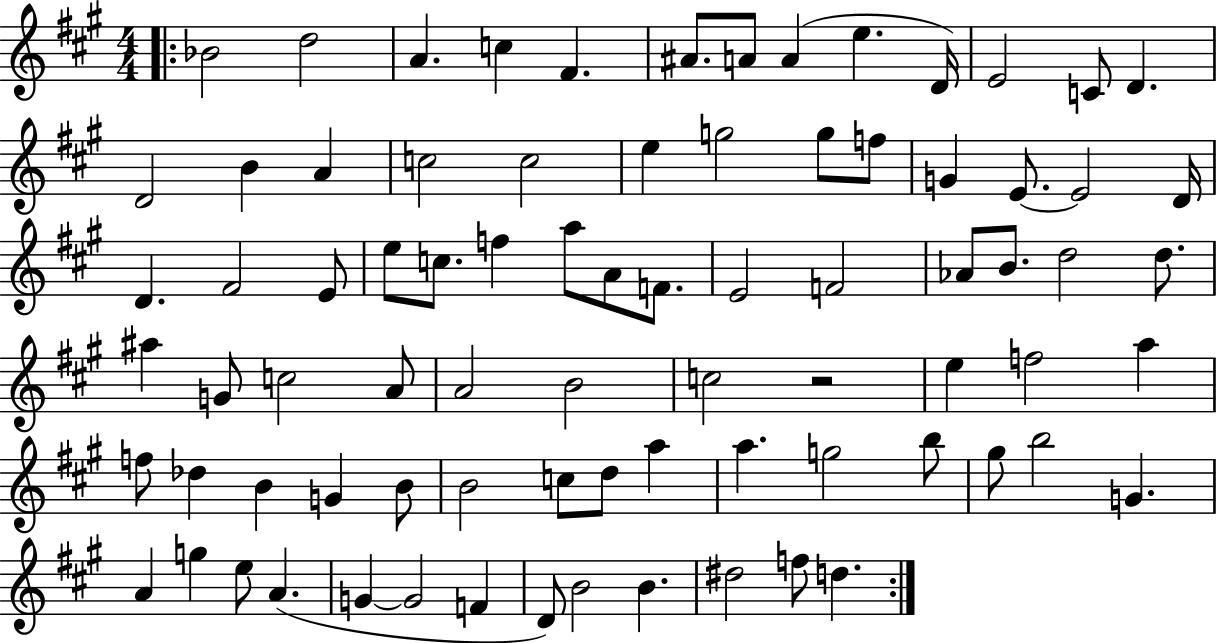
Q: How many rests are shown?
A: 1